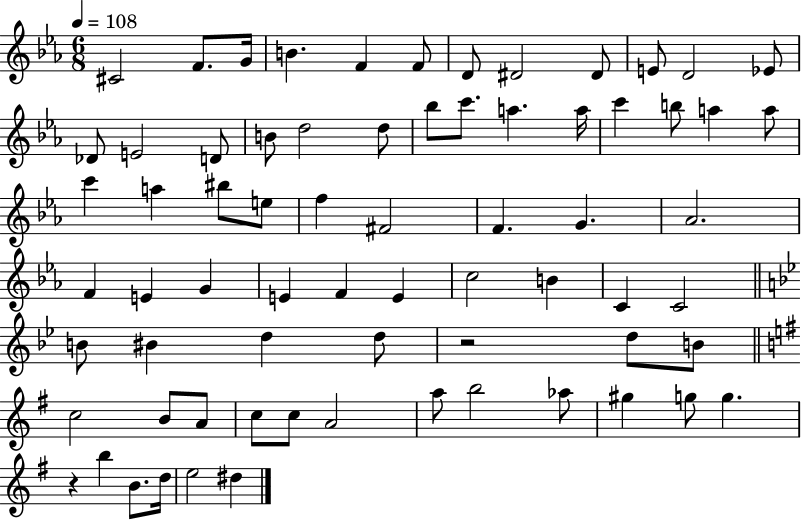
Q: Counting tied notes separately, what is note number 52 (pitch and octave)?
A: C5